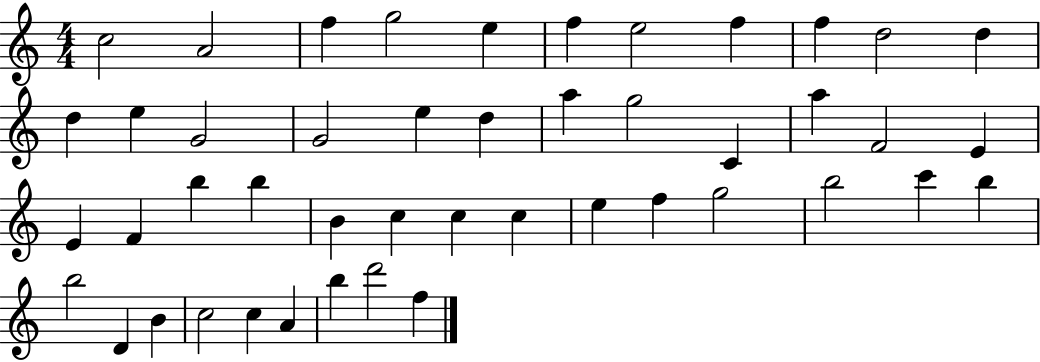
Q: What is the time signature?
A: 4/4